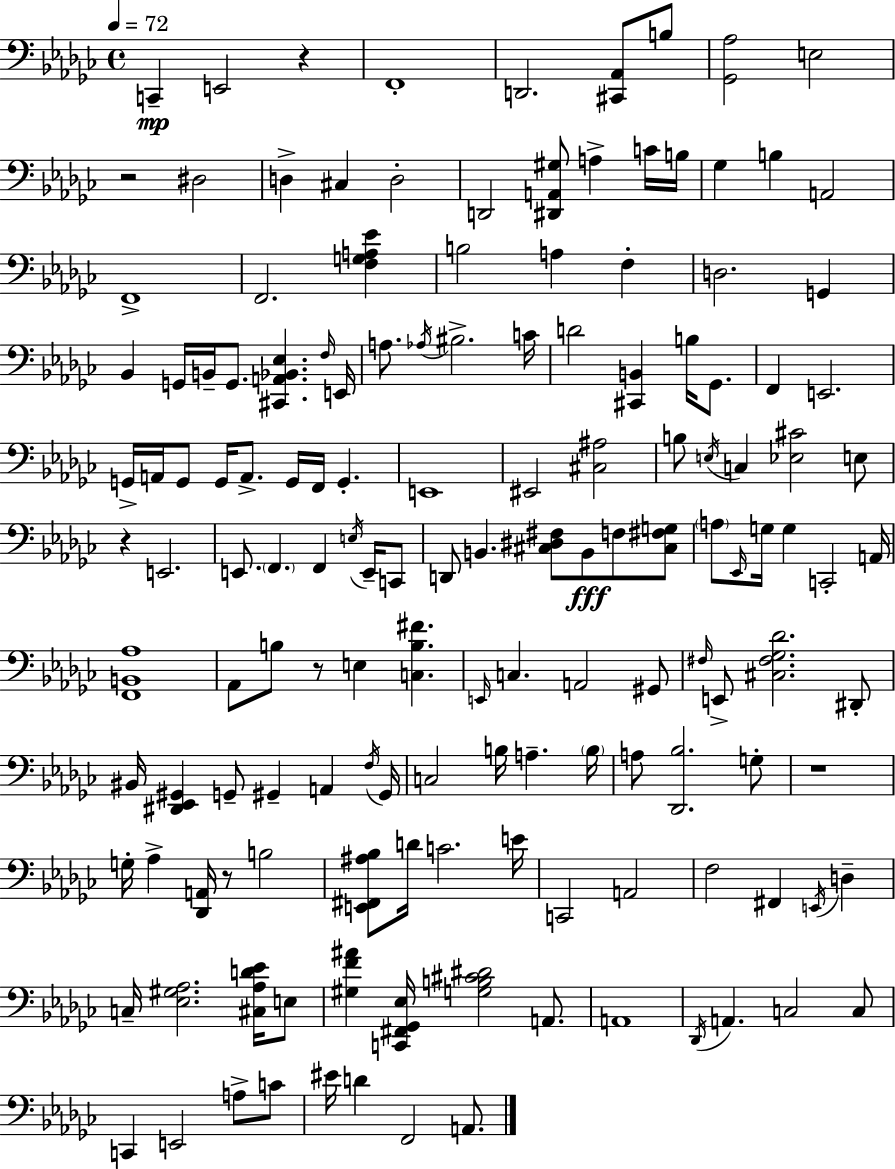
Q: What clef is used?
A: bass